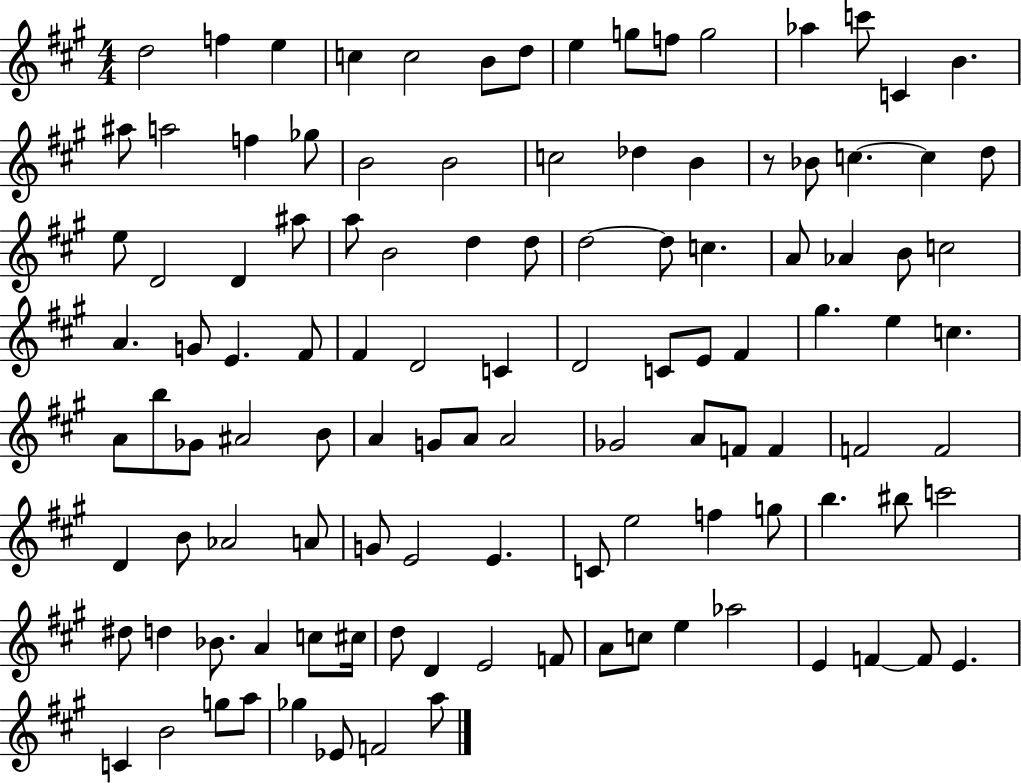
D5/h F5/q E5/q C5/q C5/h B4/e D5/e E5/q G5/e F5/e G5/h Ab5/q C6/e C4/q B4/q. A#5/e A5/h F5/q Gb5/e B4/h B4/h C5/h Db5/q B4/q R/e Bb4/e C5/q. C5/q D5/e E5/e D4/h D4/q A#5/e A5/e B4/h D5/q D5/e D5/h D5/e C5/q. A4/e Ab4/q B4/e C5/h A4/q. G4/e E4/q. F#4/e F#4/q D4/h C4/q D4/h C4/e E4/e F#4/q G#5/q. E5/q C5/q. A4/e B5/e Gb4/e A#4/h B4/e A4/q G4/e A4/e A4/h Gb4/h A4/e F4/e F4/q F4/h F4/h D4/q B4/e Ab4/h A4/e G4/e E4/h E4/q. C4/e E5/h F5/q G5/e B5/q. B#5/e C6/h D#5/e D5/q Bb4/e. A4/q C5/e C#5/s D5/e D4/q E4/h F4/e A4/e C5/e E5/q Ab5/h E4/q F4/q F4/e E4/q. C4/q B4/h G5/e A5/e Gb5/q Eb4/e F4/h A5/e